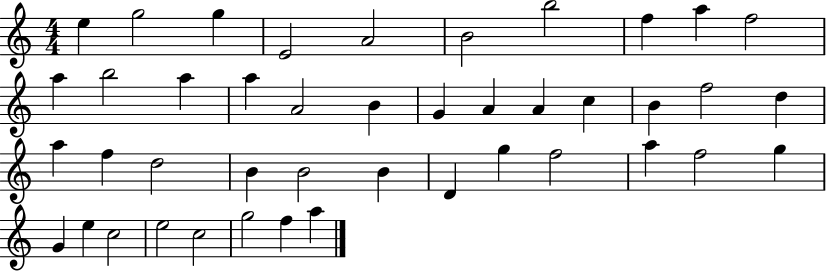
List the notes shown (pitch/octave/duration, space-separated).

E5/q G5/h G5/q E4/h A4/h B4/h B5/h F5/q A5/q F5/h A5/q B5/h A5/q A5/q A4/h B4/q G4/q A4/q A4/q C5/q B4/q F5/h D5/q A5/q F5/q D5/h B4/q B4/h B4/q D4/q G5/q F5/h A5/q F5/h G5/q G4/q E5/q C5/h E5/h C5/h G5/h F5/q A5/q